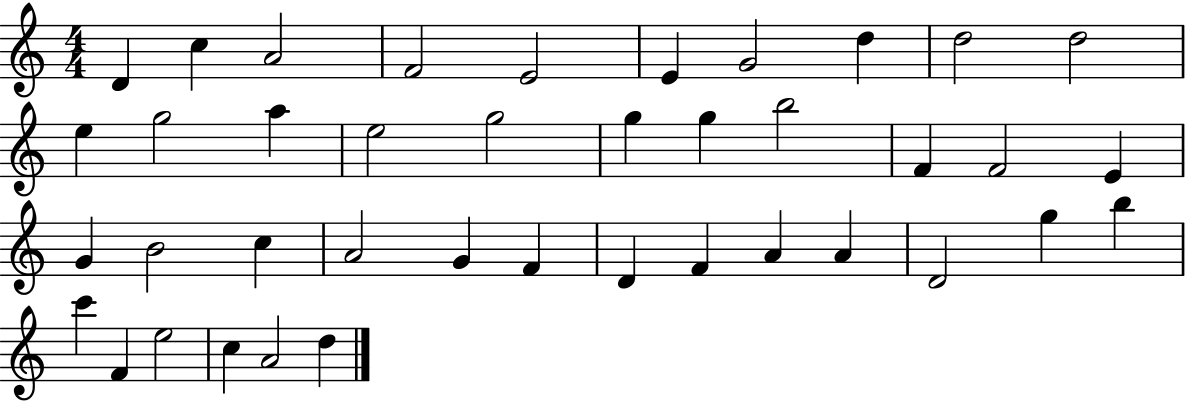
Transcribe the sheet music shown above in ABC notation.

X:1
T:
M:4/4
L:1/8
K:C
D2 c2 A4 | F4 E4 | E2 G4 d2 | d4 d4 |
e2 g4 a2 | e4 g4 | g2 g2 b4 | F2 F4 E2 |
G2 B4 c2 | A4 G2 F2 | D2 F2 A2 A2 | D4 g2 b2 |
c'2 F2 e4 | c2 A4 d2 |]